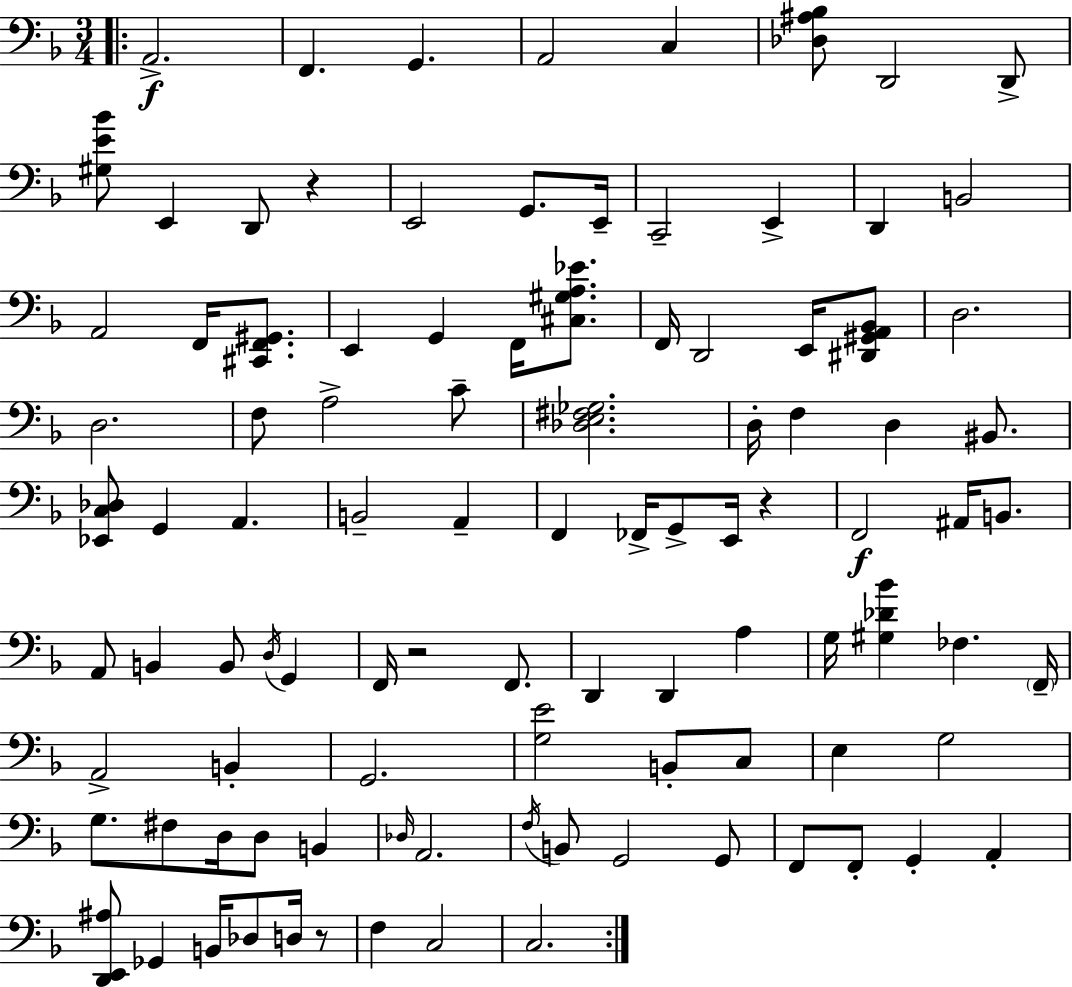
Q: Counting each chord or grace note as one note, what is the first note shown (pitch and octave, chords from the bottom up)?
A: A2